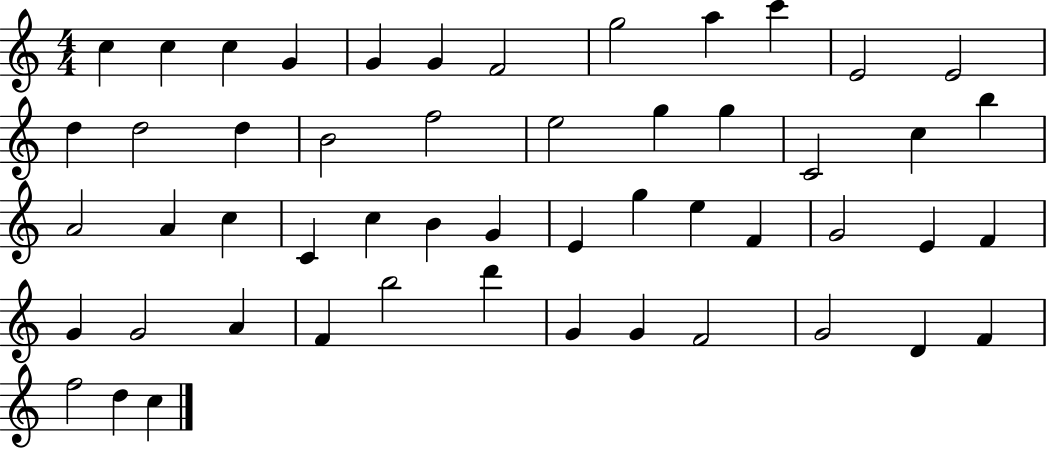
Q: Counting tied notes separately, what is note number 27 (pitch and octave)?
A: C4